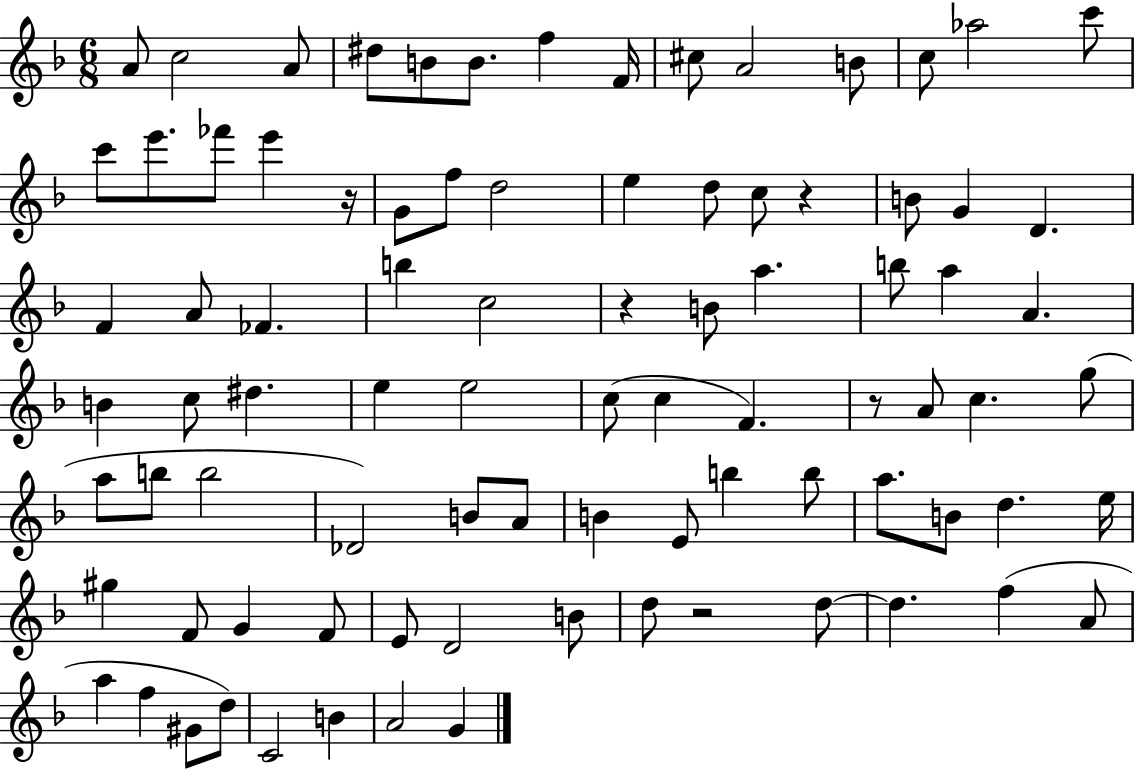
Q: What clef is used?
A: treble